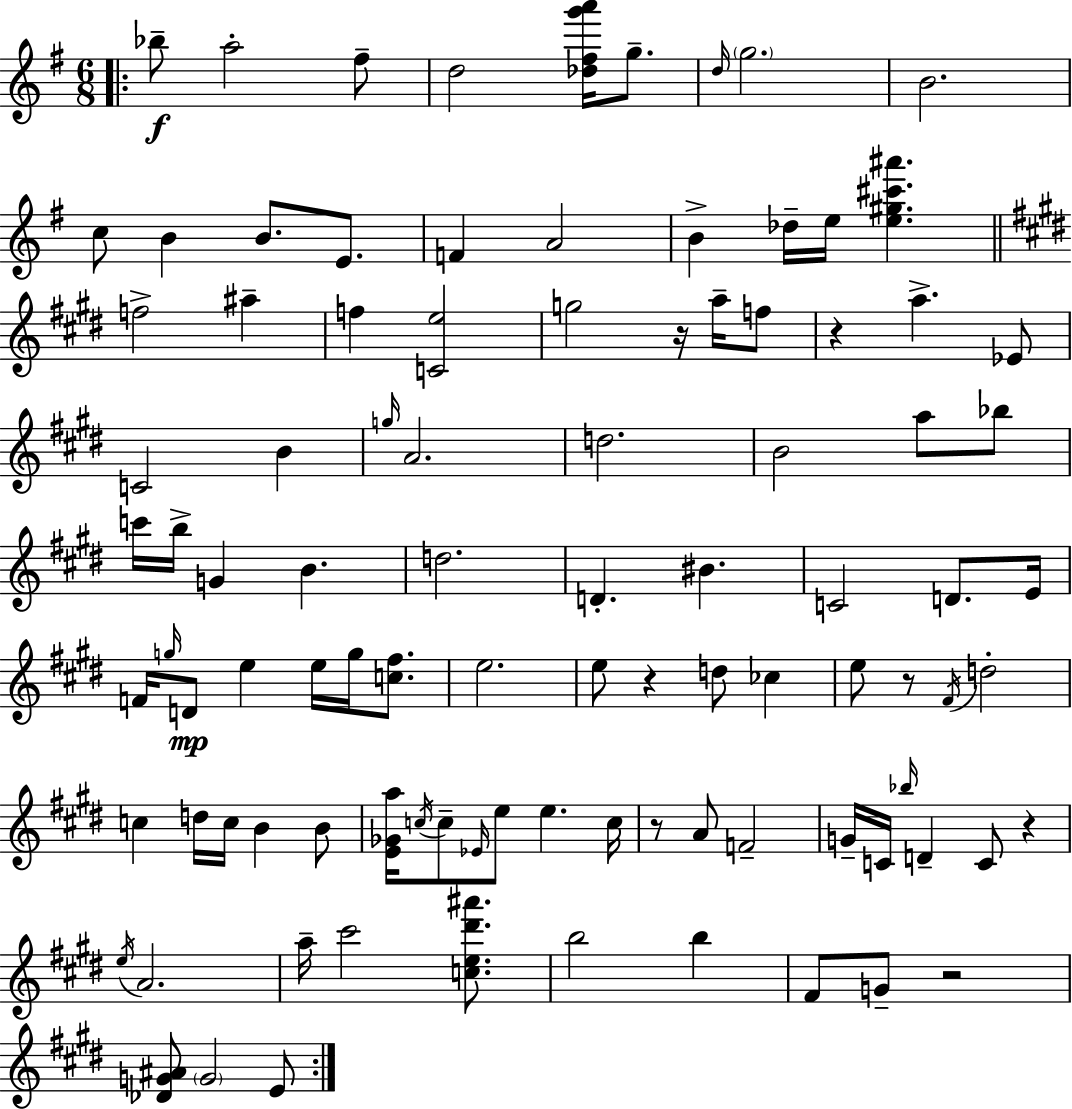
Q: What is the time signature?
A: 6/8